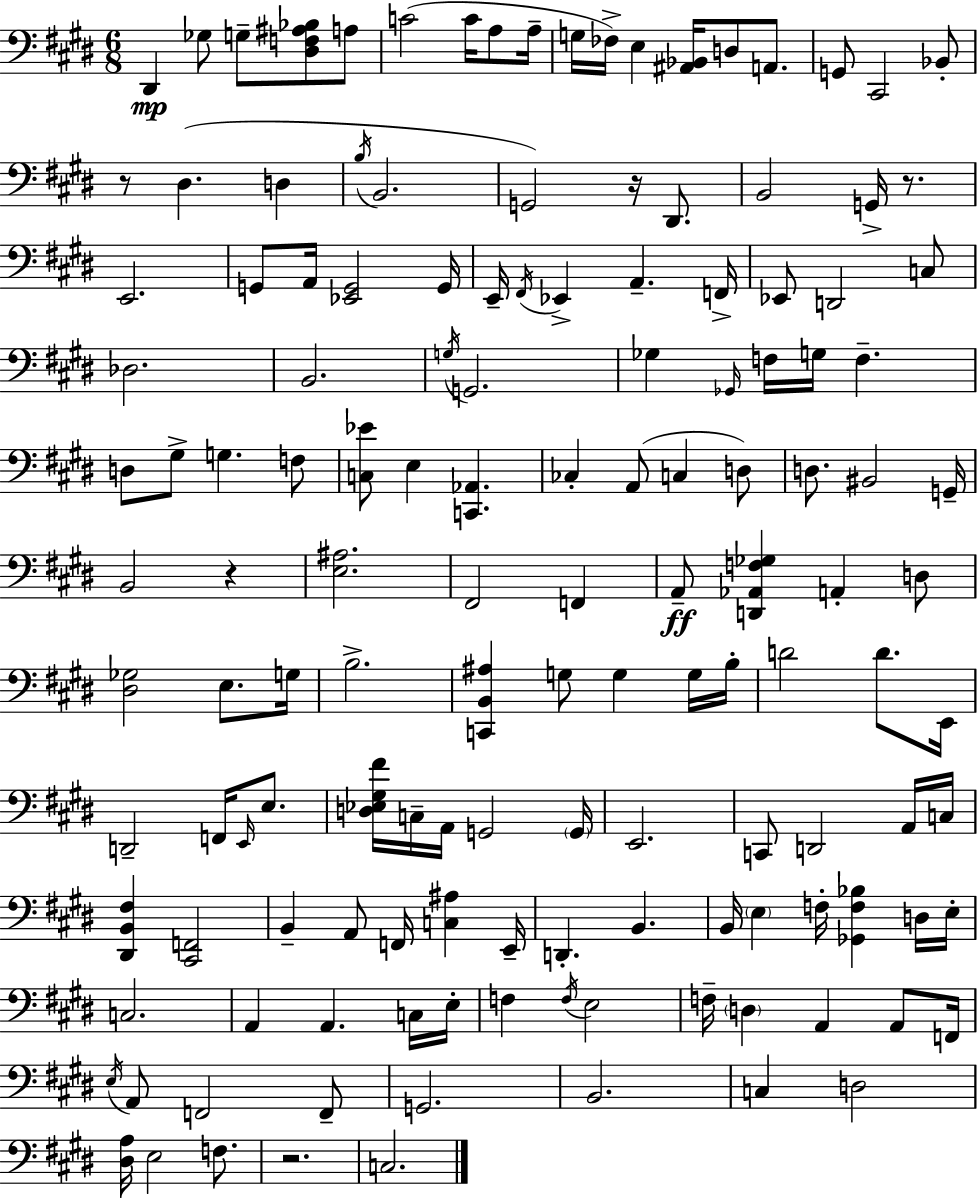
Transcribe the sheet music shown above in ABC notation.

X:1
T:
M:6/8
L:1/8
K:E clef=bass
!mp!D,,2 _G, !tenuto!=G, [D,=F,^A,_B,] =A, | (=C4 =C/2 A, !tenuto!A,/2 | =G,/2 !accent!_F,/2) E,2 [^A,,_B,,]/2 =D, =A,,3/2 | =G,, C,,4 ._B,, |
z (D,3 =D,2 | {/B,/2} B,,6 | =G,,4) z/2 D,,3/2 | B,,4 !accent!=G,,/2 z3/2 |
E,,6 | =G,, A,,/2 [_E,,=G,,]4 =G,,/2 | !tenuto!E,,/2 {/F,,/2} !accent!_E,,2 !tenuto!A,,3 !accent!=F,,/2 | _E,, =D,,4 =C, |
_D,6 | B,,6 | {/=G,/2} =G,,6 | _G,2 {_G,,/2} =F,/2 =G,/2 !tenuto!=F,3 |
=D, !accent!G, =G,3 =F, | [=C,_E] =E,2 [=C,,_A,,]3 | ._C,2 (A,, =C,2 =D,) | =D,3/2 ^B,,4 !tenuto!=G,,/2 |
B,,4 z2 | [E,^A,]6 | F,,4 =F,,2 | !ff!!tenuto!A,, [=D,,_A,,=F,_G,]2 .=A,,2 =D, |
[D,_G,]4 E,3/2 =G,/2 | !accent!B,6 | [=C,,B,,^A,]2 =G, =G,2 =G,/2 .B,/2 | =D4 =D3/2 E,,/2 |
!tenuto!=D,,4 =F,,/2 {E,,/2} E,3/2 | [=D,_E,G,F]/2 !tenuto!=C,/2 A,,/2 =G,,4 =G,,/2 | E,,6 | =C,, =D,,4 A,,/2 =C,/2 |
[D,,B,,F,]2 [C,,=F,,]4 | !tenuto!B,,2 A,, =F,,/2 [=C,^A,]2 !tenuto!E,,/2 | .=D,,3 B,,3 | B,,/2 E,2 .=F,/2 [_G,,=F,_B,]2 =D,/2 .E,/2 |
=C,6 | A,,2 A,,3 =C,/2 .E,/2 | =F,2 {/=F,/2} E,4 | !tenuto!=F,/2 =D,2 A,,2 A,, =F,,/2 |
{/E,/2} A,, =F,,4 !tenuto!=F,, | =G,,6 | B,,6 | =C,2 =D,4 |
[D,A,]/2 E,4 =F,3/2 | z6 | =C,6 |]